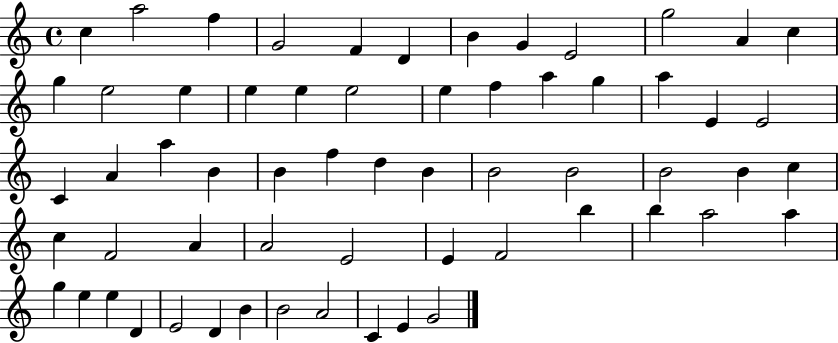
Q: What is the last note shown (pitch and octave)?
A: G4